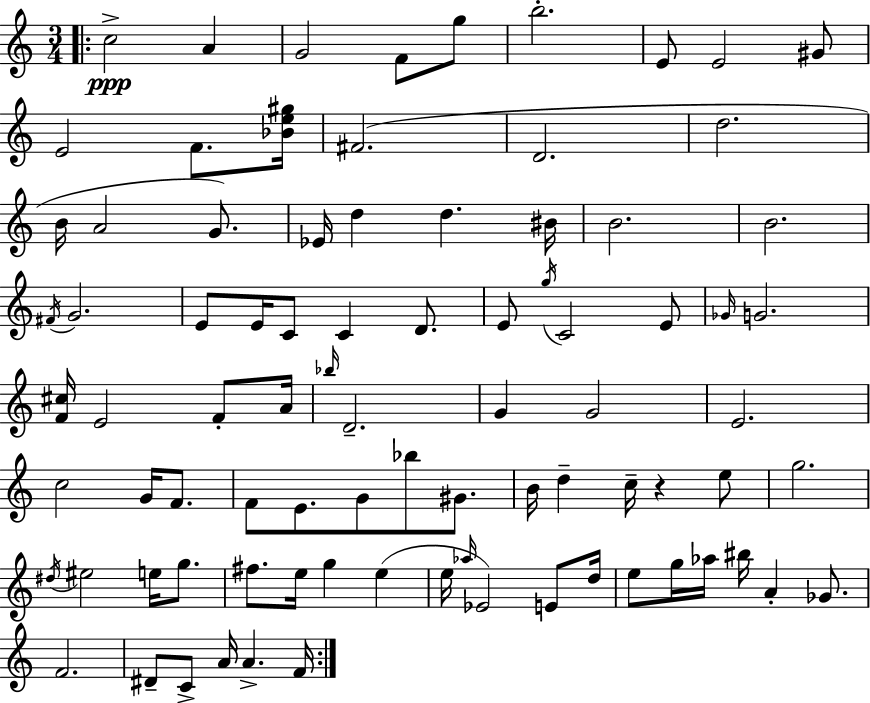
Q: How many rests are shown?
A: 1